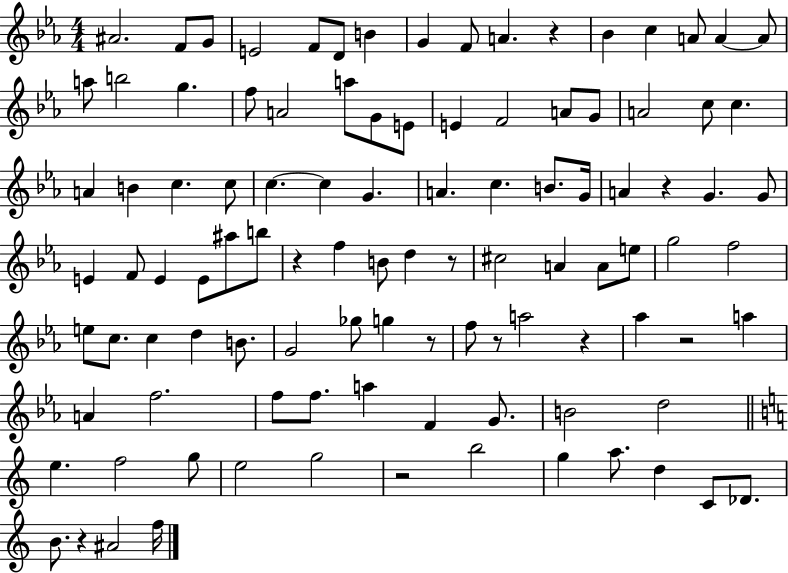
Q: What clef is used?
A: treble